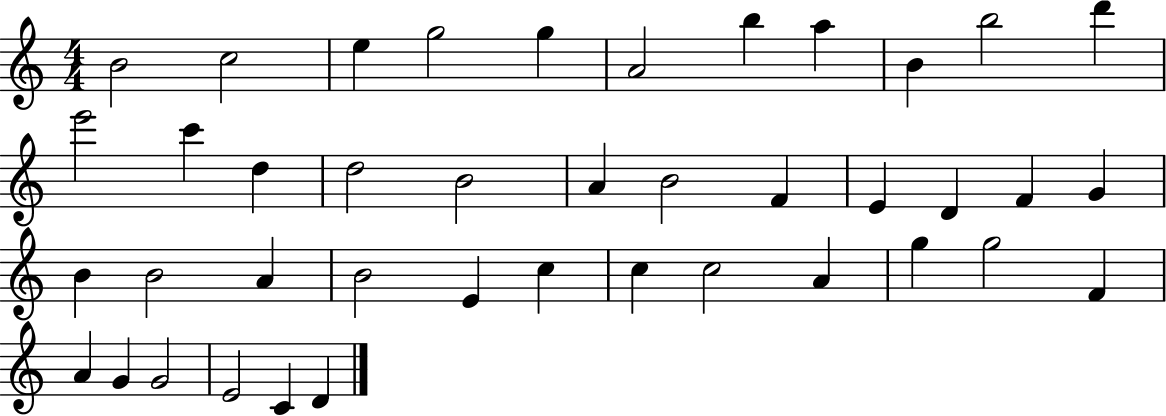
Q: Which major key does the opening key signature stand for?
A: C major